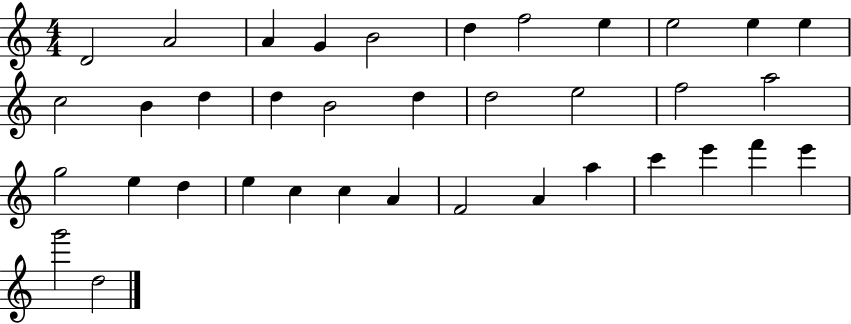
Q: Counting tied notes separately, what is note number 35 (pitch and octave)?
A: E6